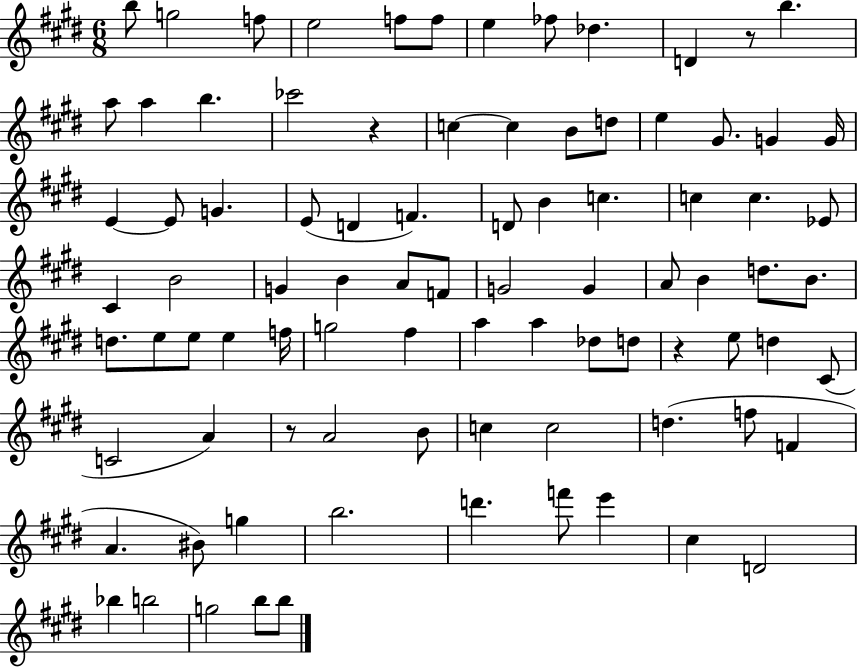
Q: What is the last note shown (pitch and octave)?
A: B5